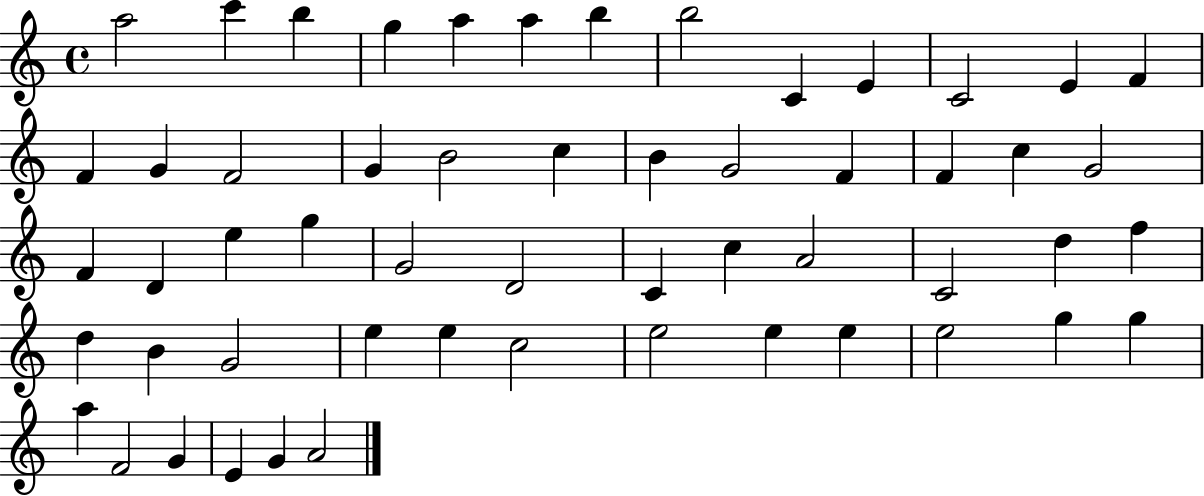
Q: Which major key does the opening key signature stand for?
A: C major